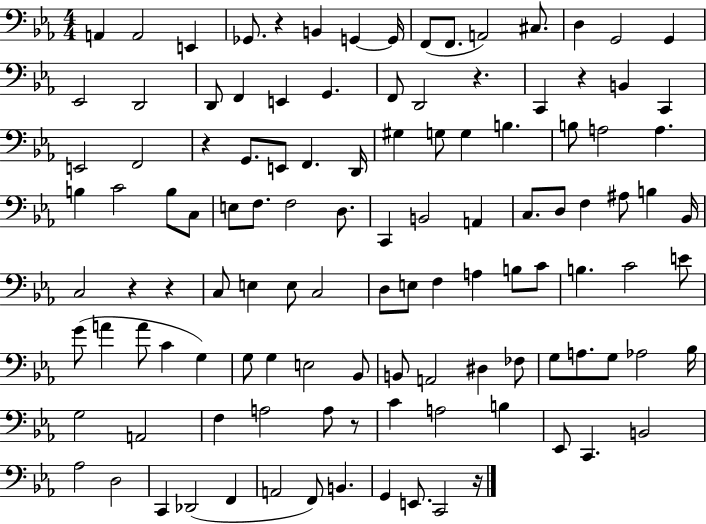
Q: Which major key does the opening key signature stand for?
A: Eb major